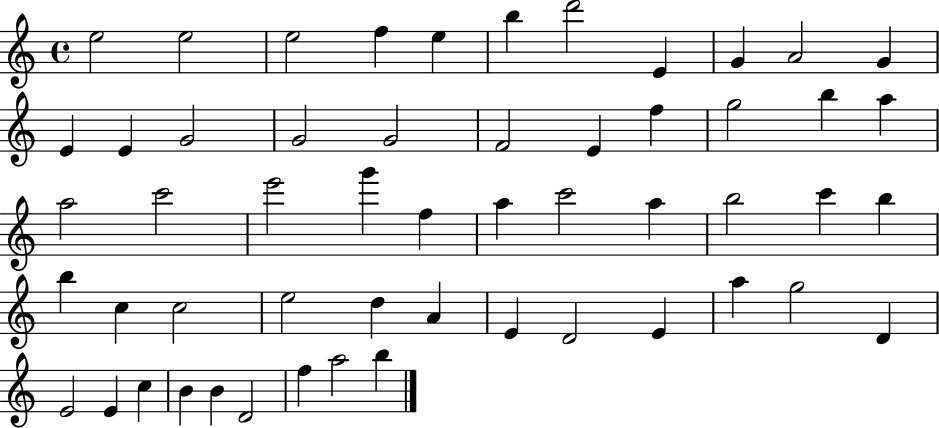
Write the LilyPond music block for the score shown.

{
  \clef treble
  \time 4/4
  \defaultTimeSignature
  \key c \major
  e''2 e''2 | e''2 f''4 e''4 | b''4 d'''2 e'4 | g'4 a'2 g'4 | \break e'4 e'4 g'2 | g'2 g'2 | f'2 e'4 f''4 | g''2 b''4 a''4 | \break a''2 c'''2 | e'''2 g'''4 f''4 | a''4 c'''2 a''4 | b''2 c'''4 b''4 | \break b''4 c''4 c''2 | e''2 d''4 a'4 | e'4 d'2 e'4 | a''4 g''2 d'4 | \break e'2 e'4 c''4 | b'4 b'4 d'2 | f''4 a''2 b''4 | \bar "|."
}